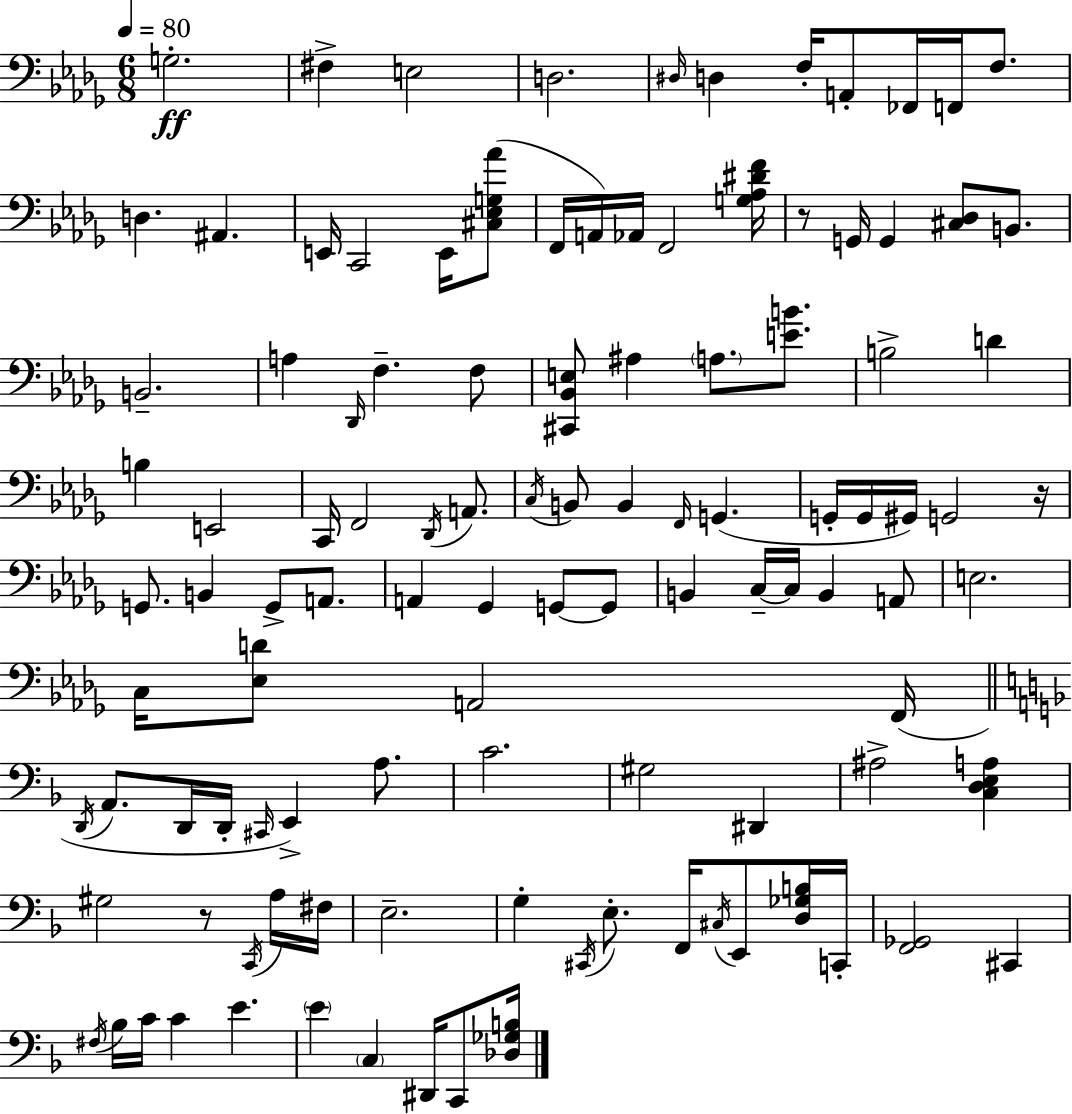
{
  \clef bass
  \numericTimeSignature
  \time 6/8
  \key bes \minor
  \tempo 4 = 80
  g2.-.\ff | fis4-> e2 | d2. | \grace { dis16 } d4 f16-. a,8-. fes,16 f,16 f8. | \break d4. ais,4. | e,16 c,2 e,16 <cis ees g aes'>8( | f,16 a,16) aes,16 f,2 <g aes dis' f'>16 | r8 g,16 g,4 <cis des>8 b,8. | \break b,2.-- | a4 \grace { des,16 } f4.-- f8 | <cis, bes, e>8 ais4 \parenthesize a8. <e' b'>8. | b2-> d'4 | \break b4 e,2 | c,16 f,2 \acciaccatura { des,16 } a,8. | \acciaccatura { c16 } b,8 b,4 \grace { f,16 } g,4.( | g,16-. g,16 gis,16) g,2 r16 | \break g,8. b,4 g,8-> a,8. | a,4 ges,4 g,8~ g,8 | b,4 c16--~ c16 b,4 a,8 | e2. | \break c16 <ees d'>8 a,2 f,16( | \bar "||" \break \key d \minor \acciaccatura { d,16 } a,8. d,16 d,16-. \grace { cis,16 }) e,4-> a8. | c'2. | gis2 dis,4 | ais2-> <c d e a>4 | \break gis2 r8 \acciaccatura { c,16 } a16 fis16 | e2.-- | g4-. \acciaccatura { cis,16 } e8.-. f,16 \acciaccatura { cis16 } e,8 <d ges b>16 c,16-. | <f, ges,>2 cis,4 | \break \acciaccatura { fis16 } bes16 c'16 c'4 e'4. | \parenthesize e'4 \parenthesize c4 dis,16 c,8 <des ges b>16 | \bar "|."
}